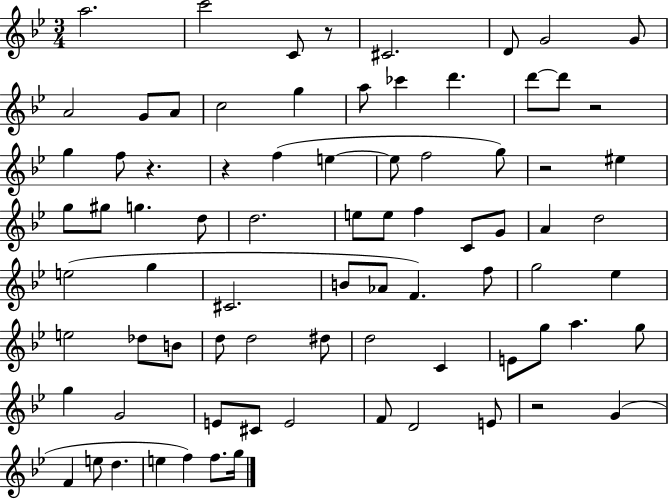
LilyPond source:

{
  \clef treble
  \numericTimeSignature
  \time 3/4
  \key bes \major
  a''2. | c'''2 c'8 r8 | cis'2. | d'8 g'2 g'8 | \break a'2 g'8 a'8 | c''2 g''4 | a''8 ces'''4 d'''4. | d'''8~ d'''8 r2 | \break g''4 f''8 r4. | r4 f''4( e''4~ | e''8 f''2 g''8) | r2 eis''4 | \break g''8 gis''8 g''4. d''8 | d''2. | e''8 e''8 f''4 c'8 g'8 | a'4 d''2 | \break e''2( g''4 | cis'2. | b'8 aes'8 f'4.) f''8 | g''2 ees''4 | \break e''2 des''8 b'8 | d''8 d''2 dis''8 | d''2 c'4 | e'8 g''8 a''4. g''8 | \break g''4 g'2 | e'8 cis'8 e'2 | f'8 d'2 e'8 | r2 g'4( | \break f'4 e''8 d''4. | e''4 f''4) f''8. g''16 | \bar "|."
}